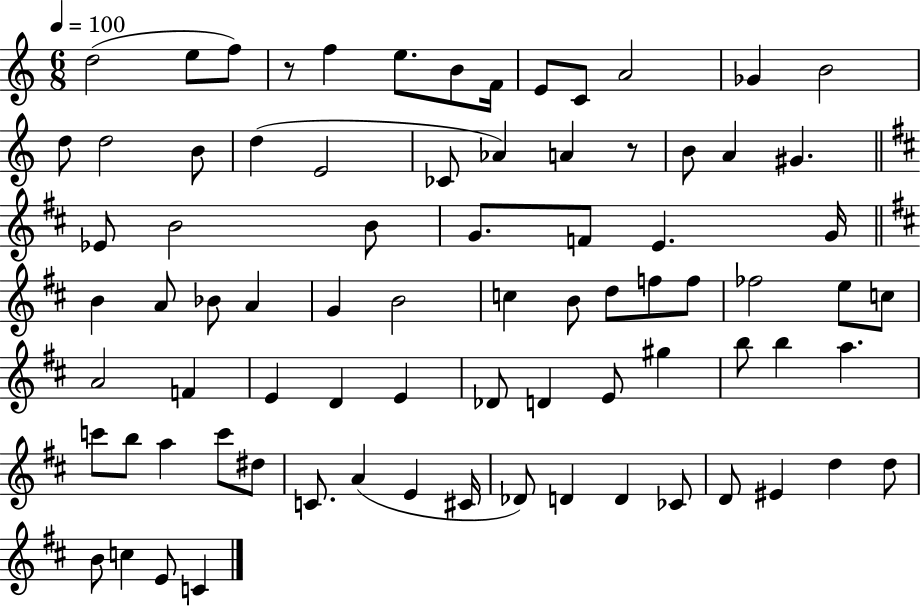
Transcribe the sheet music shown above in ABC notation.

X:1
T:
M:6/8
L:1/8
Q:1/4=100
K:C
(d4 e f) | z f2 e3/2 B F/2 | E C A4 | _G2 B4 |
d d4 B | (d2 E4 | _C _A2) =A2 z | B A2 ^G3 ||
K:Bm
_E B4 B | G3/2 =F E3 G/2 ||
K:D
B2 A _B A2 | G2 B4 | =c2 B d =f =f | _f4 e =c |
A4 =F2 | E2 D2 E2 | _D =D2 E ^g2 | b b2 a3 |
=c' b a2 =c' ^d | =C3/2 (A2 E2 ^C/2 | _D) =D2 =D2 _C | D ^E2 d2 d |
B =c2 E =C2 |]